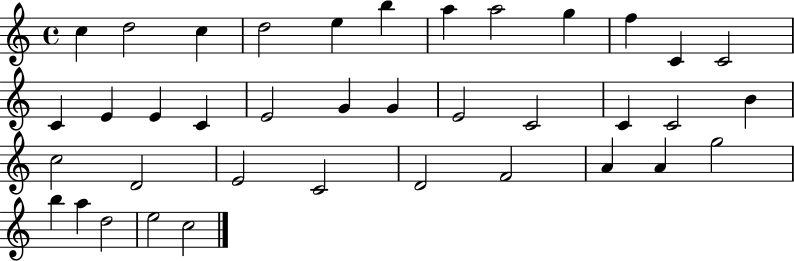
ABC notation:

X:1
T:
M:C
L:1/8
K:C
c2 d4 c2 | d4 e2 b2 | a2 a4 g2 | f2 C2 C4 |
C2 E2 E2 C2 | E4 G2 G2 | E4 C4 | C2 C4 B2 |
c4 D4 | E4 C4 | D4 F4 | A2 A2 g4 |
b2 a2 d4 | e4 c4 |]